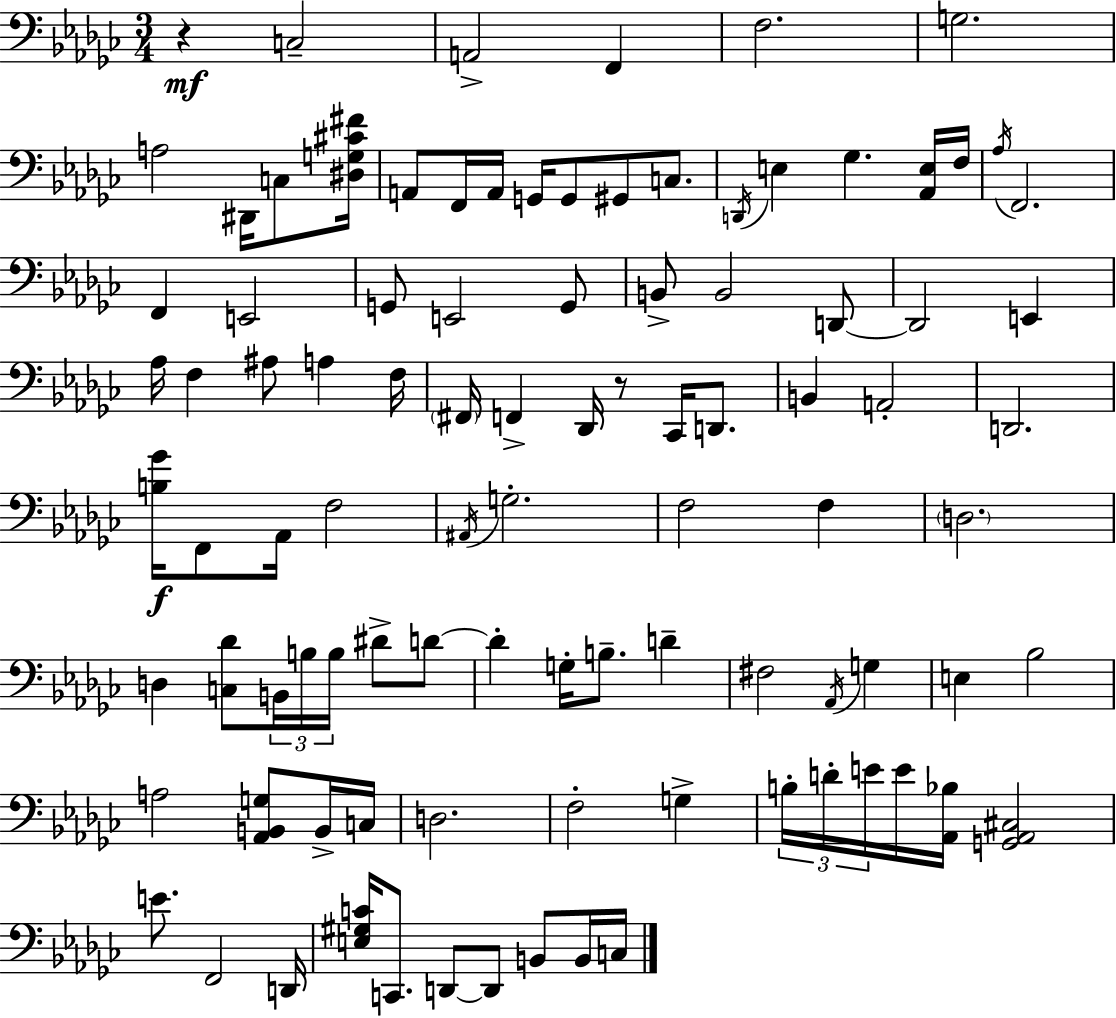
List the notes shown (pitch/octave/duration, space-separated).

R/q C3/h A2/h F2/q F3/h. G3/h. A3/h D#2/s C3/e [D#3,G3,C#4,F#4]/s A2/e F2/s A2/s G2/s G2/e G#2/e C3/e. {D2/s} E3/q Gb3/q. [Ab2,E3]/s F3/s {Ab3/s} F2/h. F2/q E2/h G2/e E2/h G2/e B2/e B2/h D2/e D2/h E2/q Ab3/s F3/q A#3/e A3/q F3/s F#2/s F2/q Db2/s R/e Cb2/s D2/e. B2/q A2/h D2/h. [B3,Gb4]/s F2/e Ab2/s F3/h {A#2/s} G3/h. F3/h F3/q D3/h. D3/q [C3,Db4]/e 3(B2/s B3/s B3/s) D#4/e D4/e D4/q G3/s B3/e. D4/q F#3/h {Ab2/s} G3/q E3/q Bb3/h A3/h [Ab2,B2,G3]/e B2/s C3/s D3/h. F3/h G3/q 3(B3/s D4/s E4/s) E4/s [Ab2,Bb3]/s [G2,Ab2,C#3]/h E4/e. F2/h D2/s [E3,G#3,C4]/s C2/e. D2/e D2/e B2/e B2/s C3/s